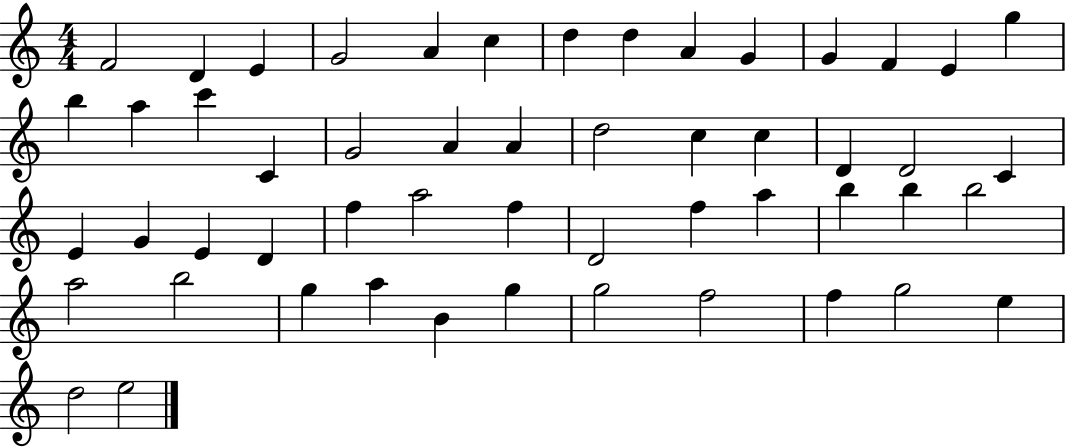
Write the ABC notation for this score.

X:1
T:
M:4/4
L:1/8
K:C
F4 D2 E2 | G4 A2 c2 | d2 d2 A2 G2 | G2 F2 E2 g2 |
b2 a2 c'2 C2 | G4 A2 A2 | d4 c2 c2 | D2 D4 C2 |
E2 G2 E2 D2 | f2 a4 f2 | D4 f2 a2 | b2 b2 b4 |
a4 b4 | g2 a2 B2 g2 | g4 f4 | f2 g4 e2 |
d4 e4 |]